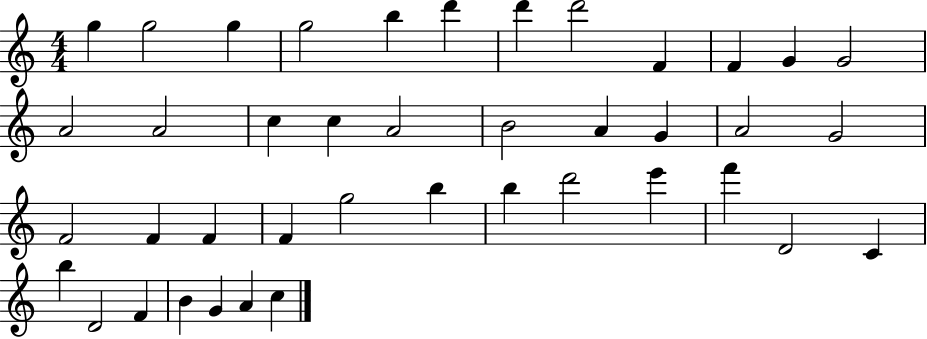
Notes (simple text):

G5/q G5/h G5/q G5/h B5/q D6/q D6/q D6/h F4/q F4/q G4/q G4/h A4/h A4/h C5/q C5/q A4/h B4/h A4/q G4/q A4/h G4/h F4/h F4/q F4/q F4/q G5/h B5/q B5/q D6/h E6/q F6/q D4/h C4/q B5/q D4/h F4/q B4/q G4/q A4/q C5/q